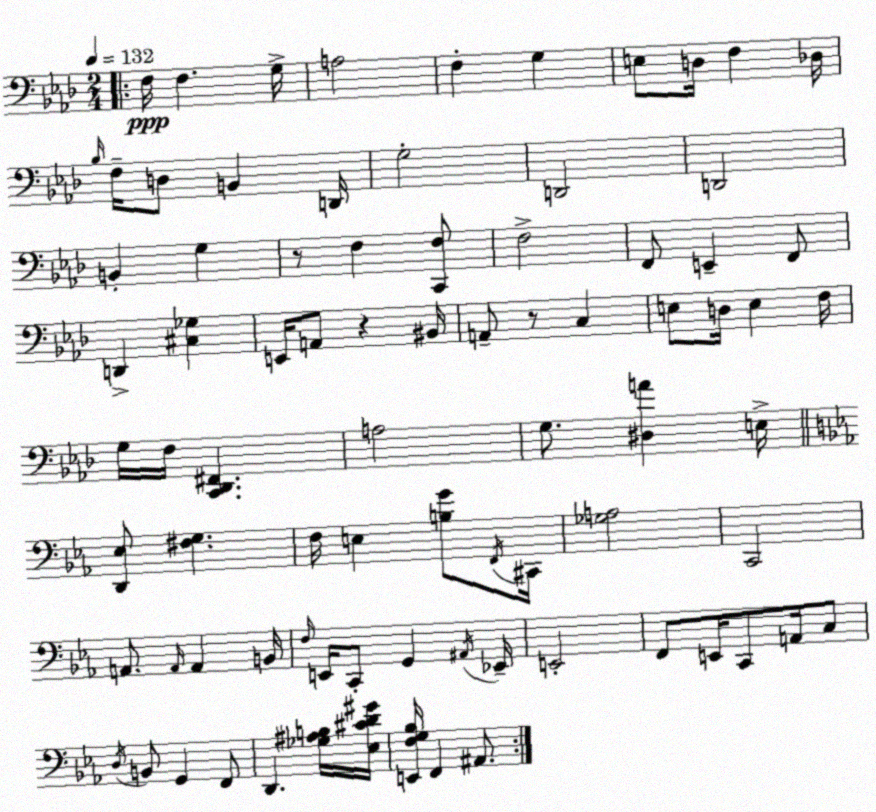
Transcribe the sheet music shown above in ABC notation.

X:1
T:
M:2/4
L:1/8
Q:1/4=132
K:Ab clef=bass
|: !ppp!F,/2 F,3 !accent!G,/2 | =A,4 | .F,2 G,2 | =E, =D,/2 F,2 _D,/2 |
{B,/2} !tenuto!F,/2 =D, =B,,2 =D,,/2 | .G,4 | =D,,4 | =D,,4 |
.=B,,2 G,2 | z F,2 [C,,F,] | !accent!F,4 | F,, !tenuto!=E,,2 F,, |
!accent!=D,,2 [^C,_G,]2 | =E,,/2 =A,, z2 ^B,,/2 | !tenuto!=A,, z C,2 | =E, =D,/2 =E,2 F,/2 |
G,/2 F,/2 [C,,D,,^F,,]3 | =A,4 | G,3/2 [^D,=A]2 !accent!=E,/2 ||
K:Eb clef=bass
[D,,E,] [^F,G,]3 | F,/2 =E,2 [=B,G] {/F,,/2} ^C,,/2 | [_G,=A,]4 | C,,4 |
=A,,3/2 {=A,,/2} =A,,2 =B,,/2 | {F,/2} =E,,/2 .C,, G,,2 {/^A,,/2} !tenuto!_E,,/2 | .=E,,4 | F,, =E,,/2 C,, =A,,/2 C, |
{/D,/2} =B,, G,,2 F,, | D,,3 [_G,^A,=B,]/2 [E,^CD^G]/2 | [=E,,F,G,B,]/2 F,,2 ^A,,3/2 :|